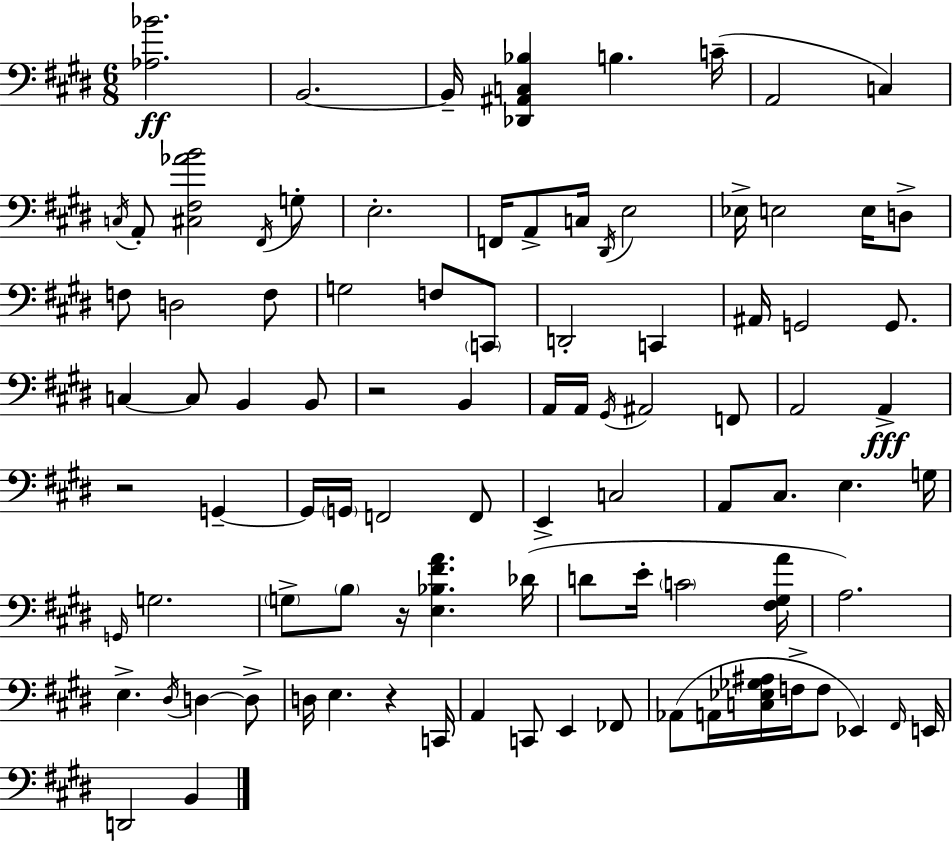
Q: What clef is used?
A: bass